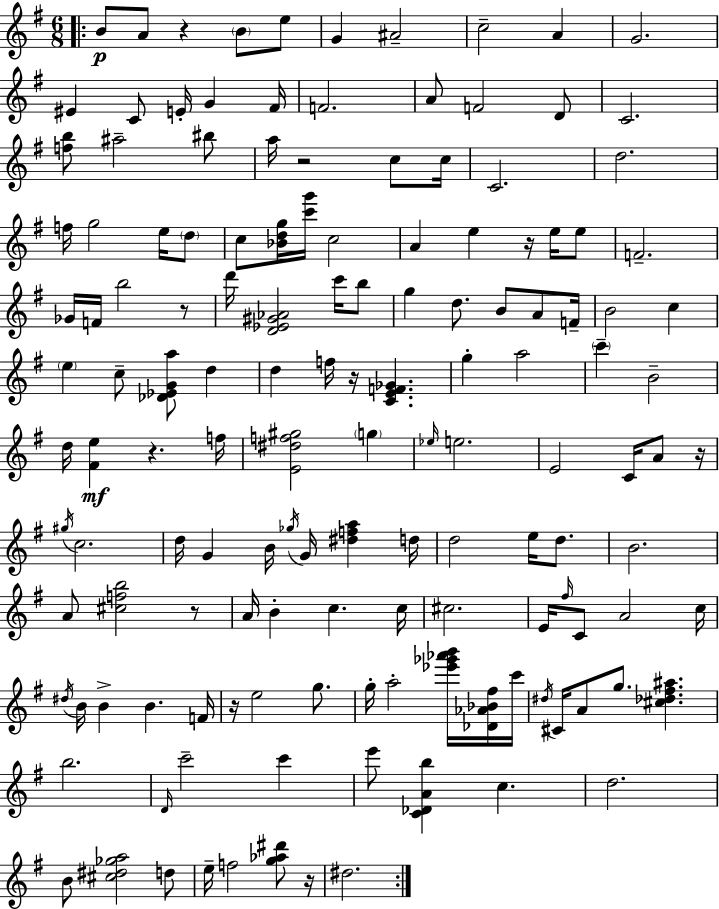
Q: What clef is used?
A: treble